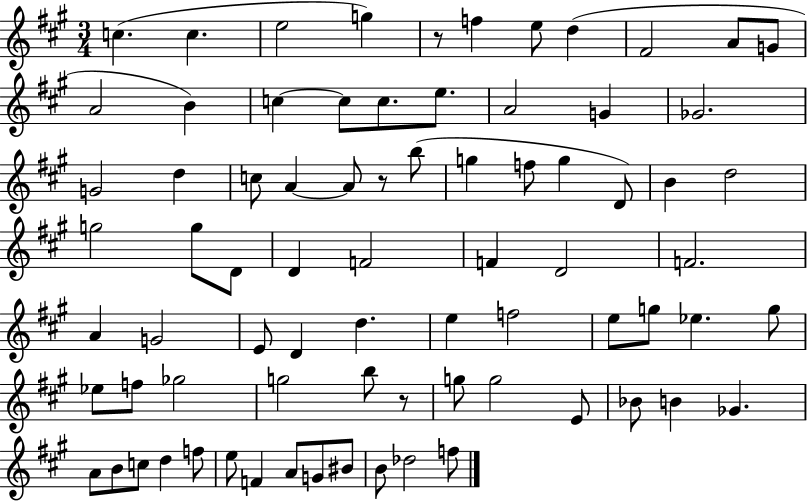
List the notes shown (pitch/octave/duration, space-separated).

C5/q. C5/q. E5/h G5/q R/e F5/q E5/e D5/q F#4/h A4/e G4/e A4/h B4/q C5/q C5/e C5/e. E5/e. A4/h G4/q Gb4/h. G4/h D5/q C5/e A4/q A4/e R/e B5/e G5/q F5/e G5/q D4/e B4/q D5/h G5/h G5/e D4/e D4/q F4/h F4/q D4/h F4/h. A4/q G4/h E4/e D4/q D5/q. E5/q F5/h E5/e G5/e Eb5/q. G5/e Eb5/e F5/e Gb5/h G5/h B5/e R/e G5/e G5/h E4/e Bb4/e B4/q Gb4/q. A4/e B4/e C5/e D5/q F5/e E5/e F4/q A4/e G4/e B#4/e B4/e Db5/h F5/e